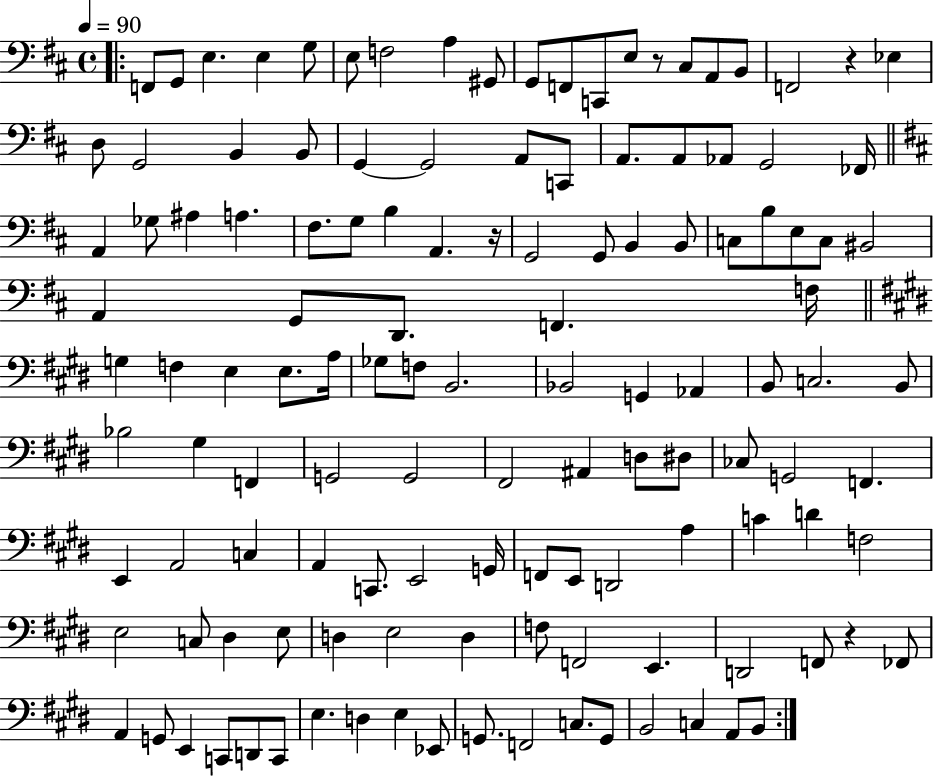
X:1
T:
M:C
L:1/8
Q:1/4=90
K:D clef=bass
|: =F,, G,, E,3 E,2 G, | E, =F,4 A,2 ^G,, | G,, =F,, =C,, E, z ^C, A,, B,, | =F,,4 z2 _E,2 |
D, G,,4 B,,2 B,, | G,,2- G,,4 A,, =C,, | A,,3/2 A,, _A,, G,,4 _F,,/2 ||
K:D clef=bass
A,,2 _G, ^A,2 =A,3 | F,3/2 G, B,2 A,,3 z/2 | G,,4 G,, B,,2 B,, | =C, B, E, =C, ^B,,4 |
A,,2 G,, D,,3/2 =F,,3 =F,/2 ||
K:E clef=bass
=G,2 =F,2 E,2 E,3/2 A,/2 | _G, =F, B,,6 | _B,,4 =G,,2 _A,,2 | B,, =C,6 B,, |
_B,4 G,2 =F,,2 | =G,,4 =G,,4 | F,,4 ^A,,2 =D, ^D, | _C, =G,,4 =F,,3 |
E,,2 A,,4 =C,2 | A,,2 =C,,3/2 E,,4 =G,,/2 | =F,, E,, =D,,4 A,2 | =C2 =D2 =F,4 |
E,4 =C, D,2 E, | =D,2 E,4 =D,2 | =F, =F,,4 E,,3 | =D,,4 =F,, z2 _F,, |
A,,2 =G,, E,,2 =C,, =D,, =C,, | E,3 =D,2 E,2 _E,, | =G,,3/2 =F,,4 =C,3/2 =G,, | B,,4 =C,2 A,, B,, :|